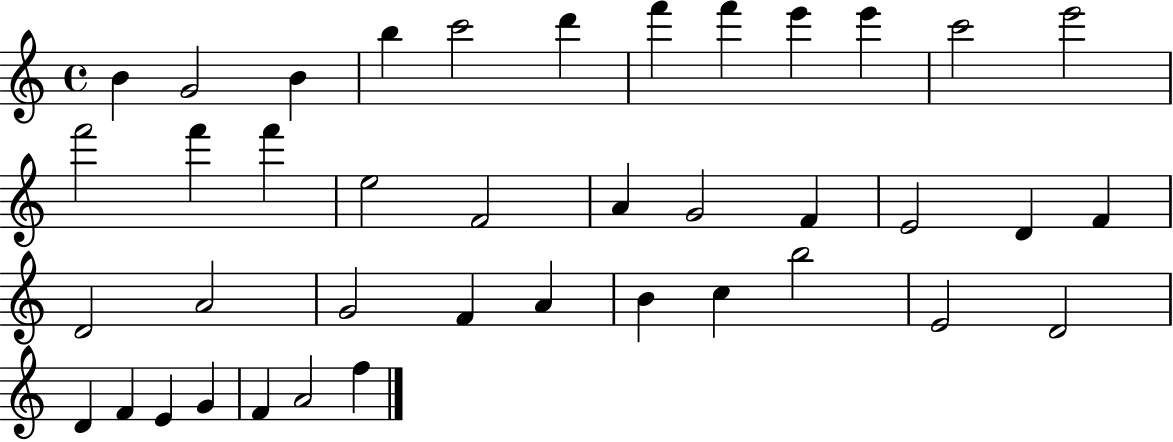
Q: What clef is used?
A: treble